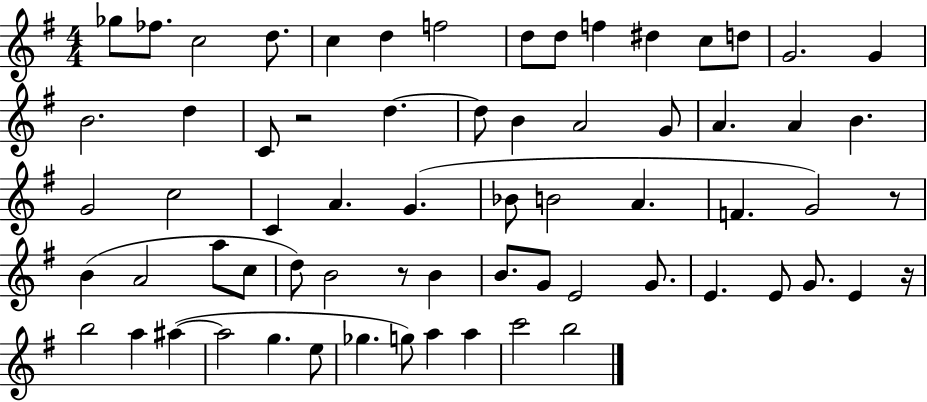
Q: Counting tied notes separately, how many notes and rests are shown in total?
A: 67